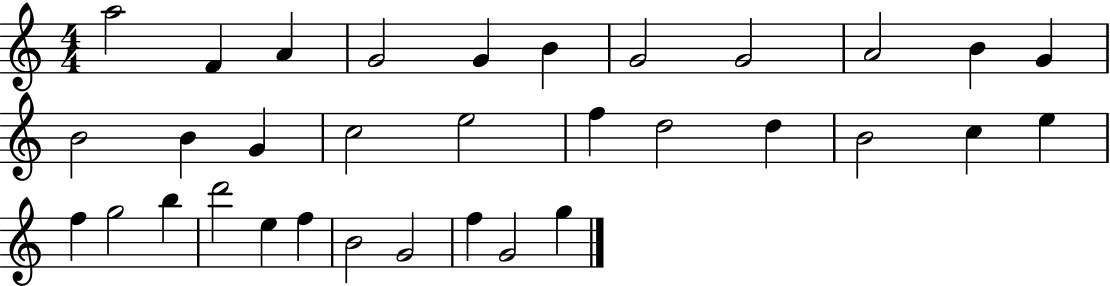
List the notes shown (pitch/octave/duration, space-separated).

A5/h F4/q A4/q G4/h G4/q B4/q G4/h G4/h A4/h B4/q G4/q B4/h B4/q G4/q C5/h E5/h F5/q D5/h D5/q B4/h C5/q E5/q F5/q G5/h B5/q D6/h E5/q F5/q B4/h G4/h F5/q G4/h G5/q